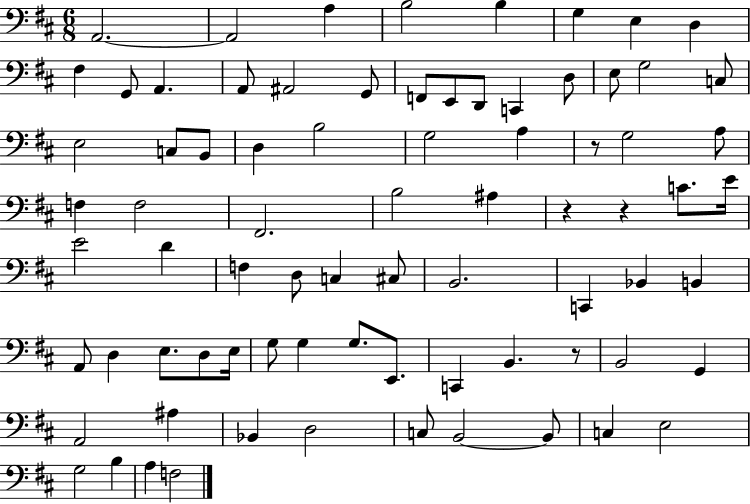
A2/h. A2/h A3/q B3/h B3/q G3/q E3/q D3/q F#3/q G2/e A2/q. A2/e A#2/h G2/e F2/e E2/e D2/e C2/q D3/e E3/e G3/h C3/e E3/h C3/e B2/e D3/q B3/h G3/h A3/q R/e G3/h A3/e F3/q F3/h F#2/h. B3/h A#3/q R/q R/q C4/e. E4/s E4/h D4/q F3/q D3/e C3/q C#3/e B2/h. C2/q Bb2/q B2/q A2/e D3/q E3/e. D3/e E3/s G3/e G3/q G3/e. E2/e. C2/q B2/q. R/e B2/h G2/q A2/h A#3/q Bb2/q D3/h C3/e B2/h B2/e C3/q E3/h G3/h B3/q A3/q F3/h